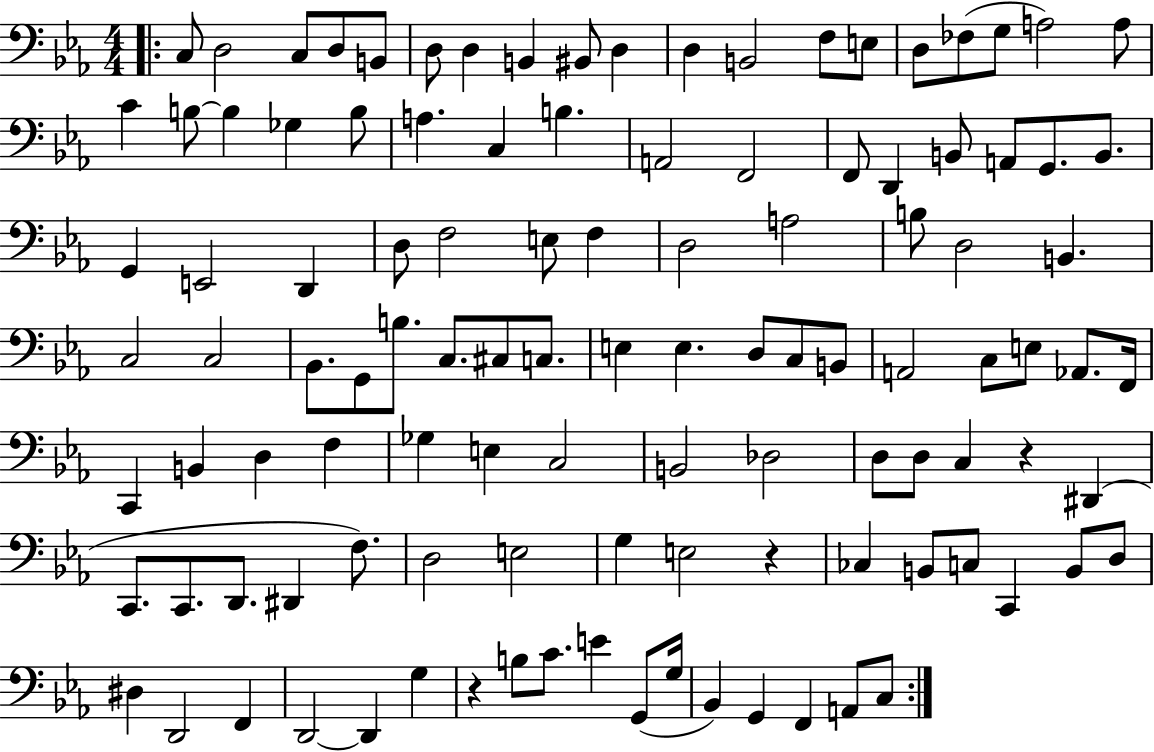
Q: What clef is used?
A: bass